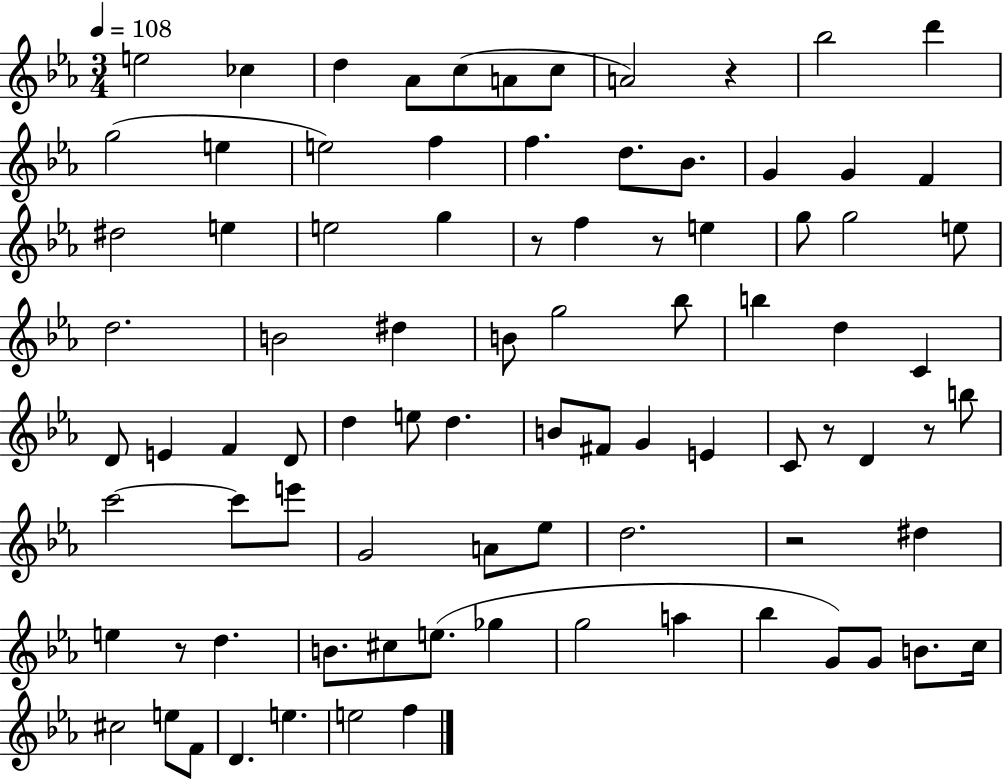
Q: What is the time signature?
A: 3/4